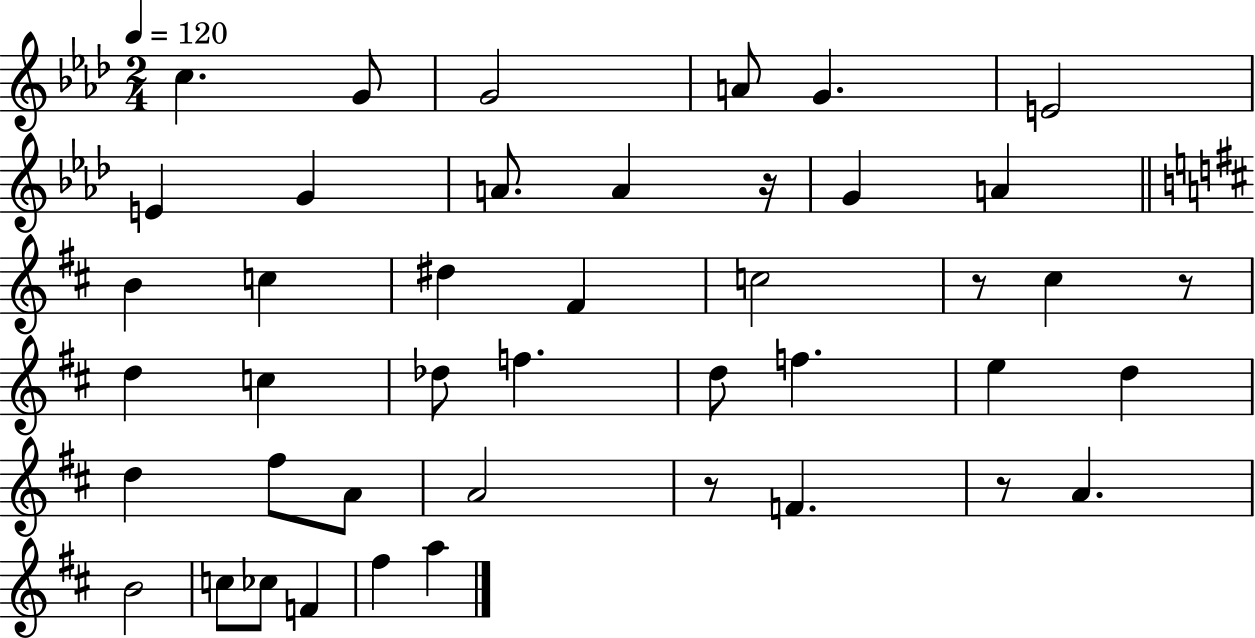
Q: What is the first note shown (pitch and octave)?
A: C5